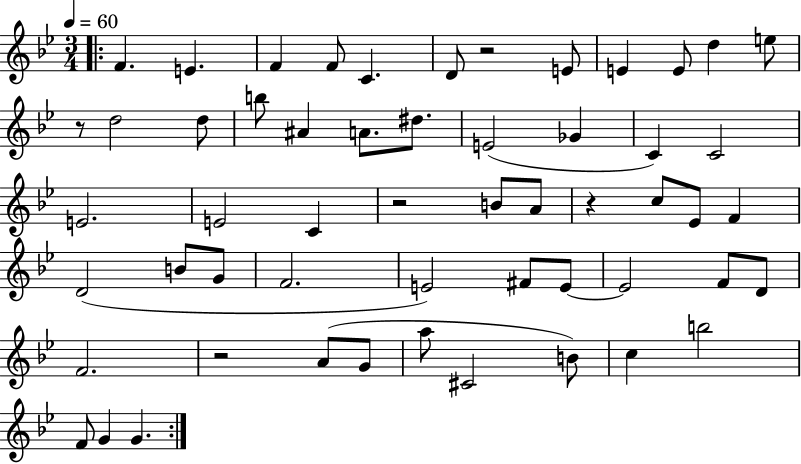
{
  \clef treble
  \numericTimeSignature
  \time 3/4
  \key bes \major
  \tempo 4 = 60
  \repeat volta 2 { \bar ".|:" f'4. e'4. | f'4 f'8 c'4. | d'8 r2 e'8 | e'4 e'8 d''4 e''8 | \break r8 d''2 d''8 | b''8 ais'4 a'8. dis''8. | e'2( ges'4 | c'4) c'2 | \break e'2. | e'2 c'4 | r2 b'8 a'8 | r4 c''8 ees'8 f'4 | \break d'2( b'8 g'8 | f'2. | e'2) fis'8 e'8~ | e'2 f'8 d'8 | \break f'2. | r2 a'8( g'8 | a''8 cis'2 b'8) | c''4 b''2 | \break f'8 g'4 g'4. | }
}